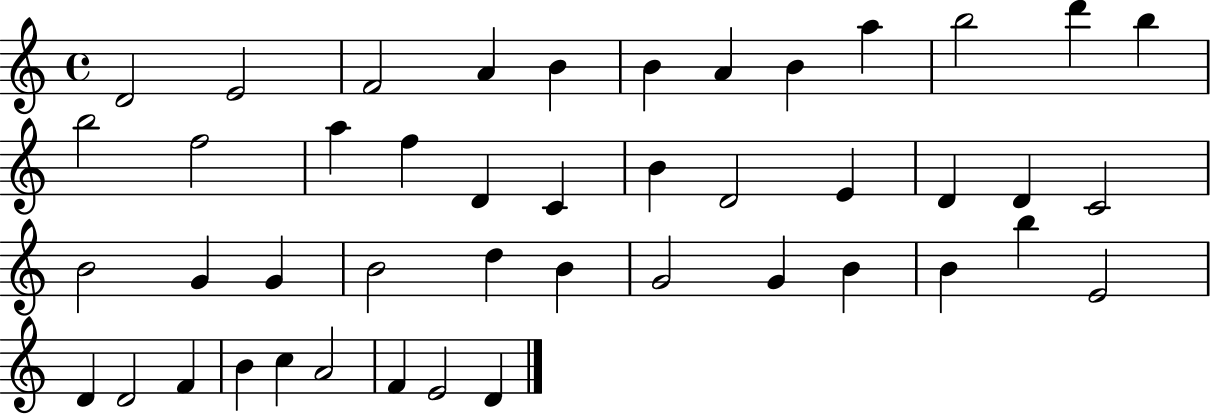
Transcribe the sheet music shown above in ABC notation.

X:1
T:
M:C
L:1/8
K:C
D4 E4 | F4 A2 B2 | B2 A2 B2 a2 | b4 d'2 b2 |
b4 f4 | a2 f2 D2 C2 | B2 D4 E2 | D2 D2 C4 |
B4 G2 G2 | B4 d2 B2 | G4 G2 B2 | B2 b2 E4 |
D2 D4 F2 | B2 c2 A4 | F2 E4 D2 |]